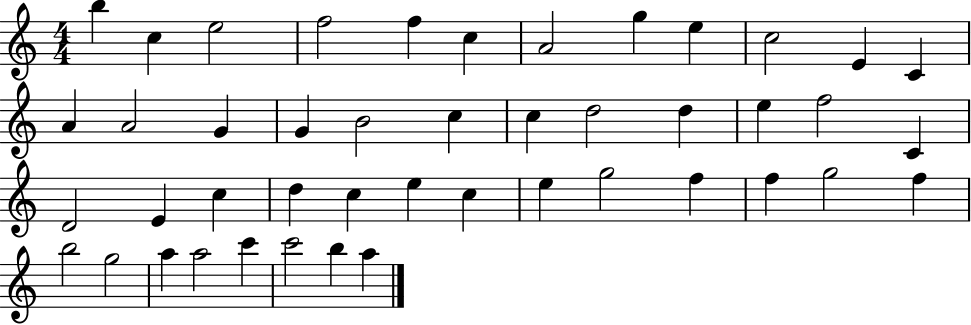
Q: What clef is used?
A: treble